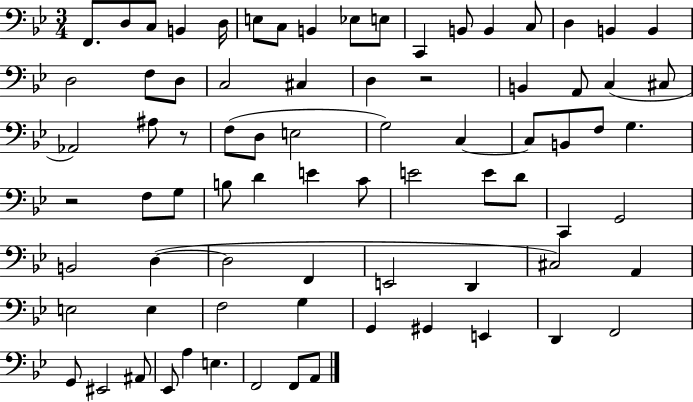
F2/e. D3/e C3/e B2/q D3/s E3/e C3/e B2/q Eb3/e E3/e C2/q B2/e B2/q C3/e D3/q B2/q B2/q D3/h F3/e D3/e C3/h C#3/q D3/q R/h B2/q A2/e C3/q C#3/e Ab2/h A#3/e R/e F3/e D3/e E3/h G3/h C3/q C3/e B2/e F3/e G3/q. R/h F3/e G3/e B3/e D4/q E4/q C4/e E4/h E4/e D4/e C2/q G2/h B2/h D3/q D3/h F2/q E2/h D2/q C#3/h A2/q E3/h E3/q F3/h G3/q G2/q G#2/q E2/q D2/q F2/h G2/e E#2/h A#2/e Eb2/e A3/q E3/q. F2/h F2/e A2/e